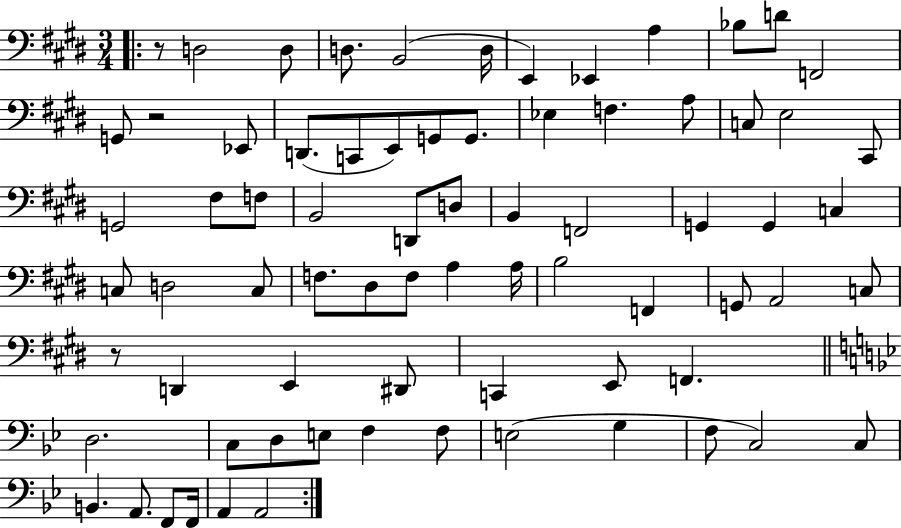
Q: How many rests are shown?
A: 3